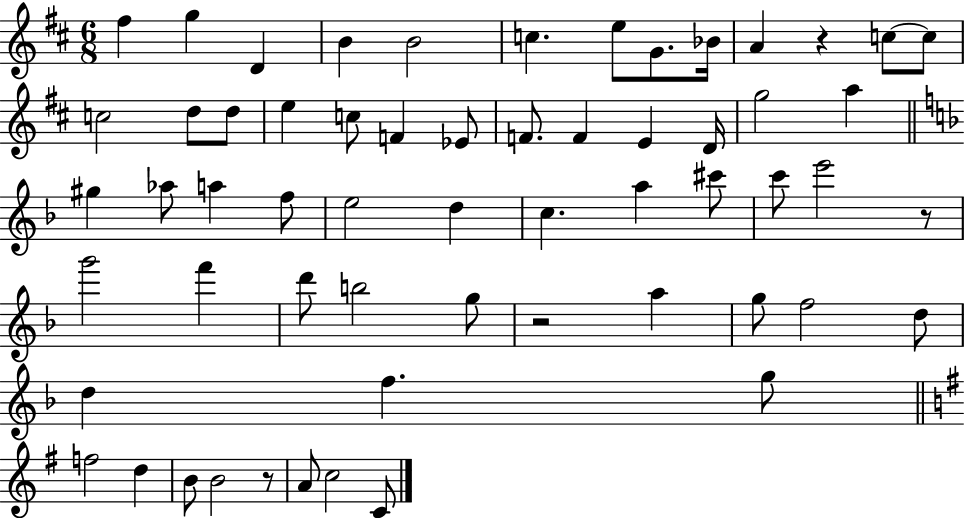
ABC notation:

X:1
T:
M:6/8
L:1/8
K:D
f2 g2 D2 | B2 B4 | =c3 e G3/2 _B/2 | A2 z2 =c- =c |
=c4 d d | e2 =c =F2 _E | =F3/2 =F2 E2 D/2 | g4 a2 ||
K:Dm
^g2 _a =a2 f | e4 d2 | c3 a2 ^c' | c' e'4 z |
g'4 f'2 | d' =b4 g | z4 a2 | g f4 d |
d2 f3 g ||
K:G
=f4 d2 | B B4 z | A c4 C |]